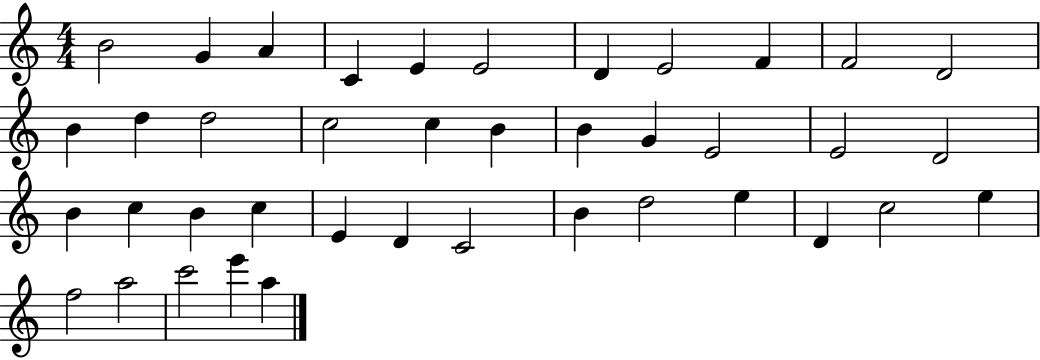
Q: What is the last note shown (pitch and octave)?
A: A5